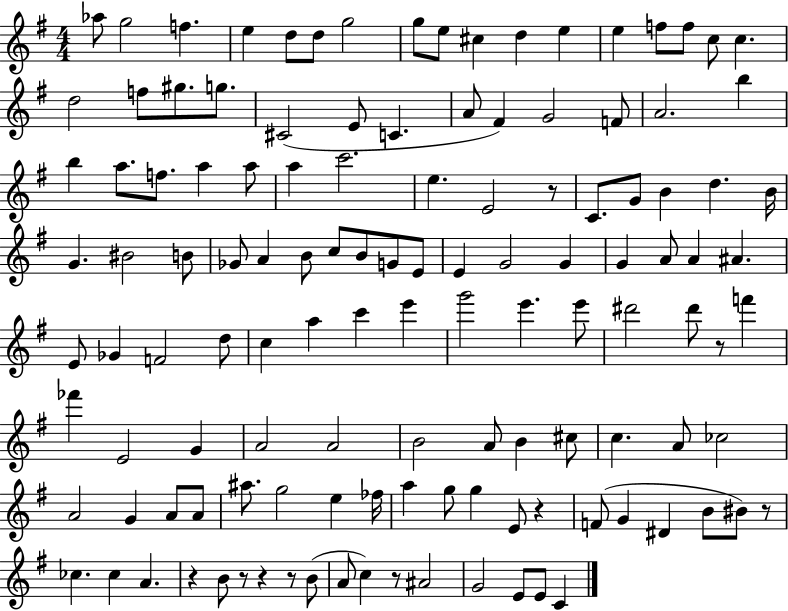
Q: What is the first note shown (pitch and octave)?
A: Ab5